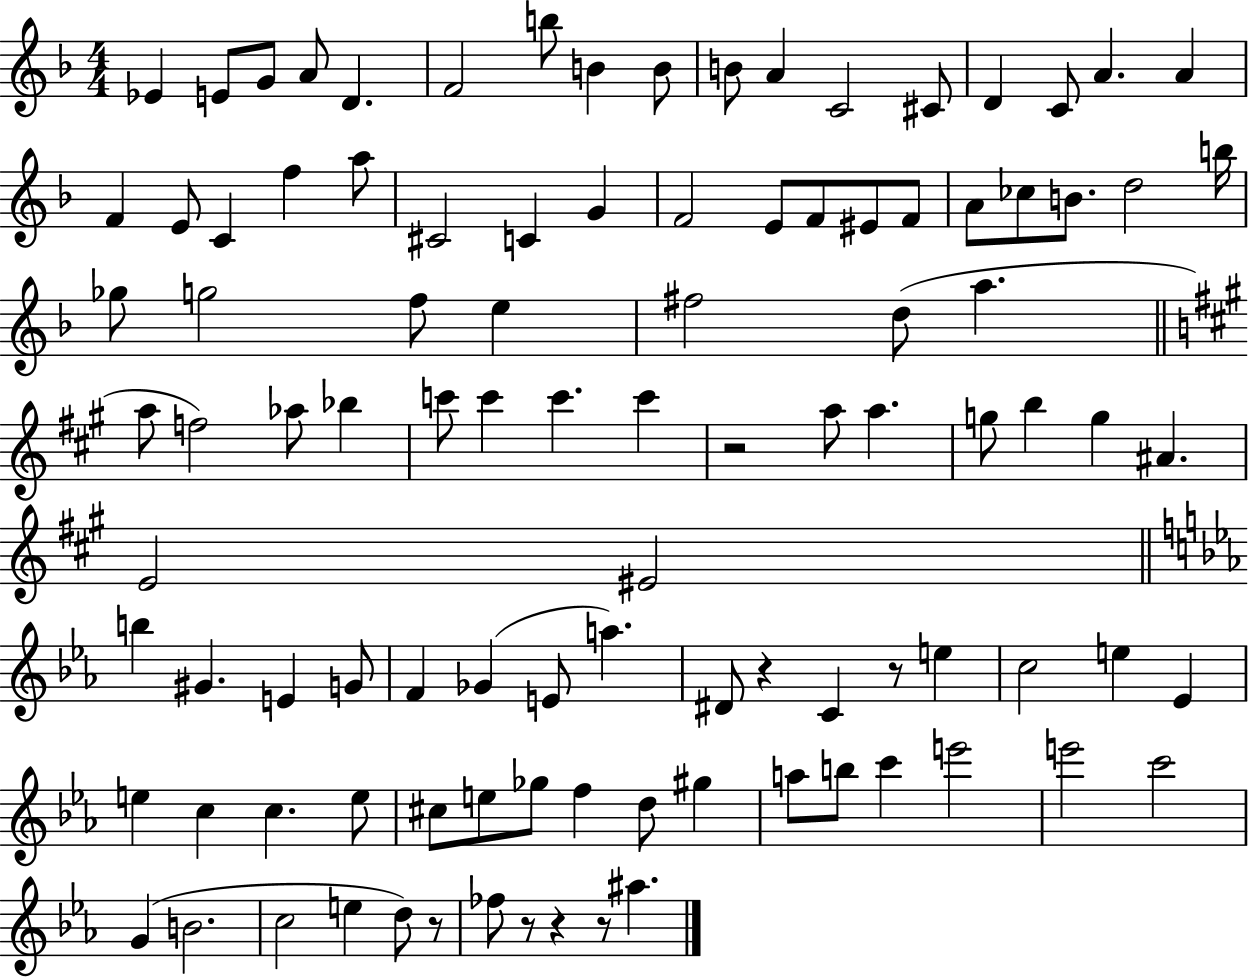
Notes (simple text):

Eb4/q E4/e G4/e A4/e D4/q. F4/h B5/e B4/q B4/e B4/e A4/q C4/h C#4/e D4/q C4/e A4/q. A4/q F4/q E4/e C4/q F5/q A5/e C#4/h C4/q G4/q F4/h E4/e F4/e E#4/e F4/e A4/e Cb5/e B4/e. D5/h B5/s Gb5/e G5/h F5/e E5/q F#5/h D5/e A5/q. A5/e F5/h Ab5/e Bb5/q C6/e C6/q C6/q. C6/q R/h A5/e A5/q. G5/e B5/q G5/q A#4/q. E4/h E#4/h B5/q G#4/q. E4/q G4/e F4/q Gb4/q E4/e A5/q. D#4/e R/q C4/q R/e E5/q C5/h E5/q Eb4/q E5/q C5/q C5/q. E5/e C#5/e E5/e Gb5/e F5/q D5/e G#5/q A5/e B5/e C6/q E6/h E6/h C6/h G4/q B4/h. C5/h E5/q D5/e R/e Fb5/e R/e R/q R/e A#5/q.